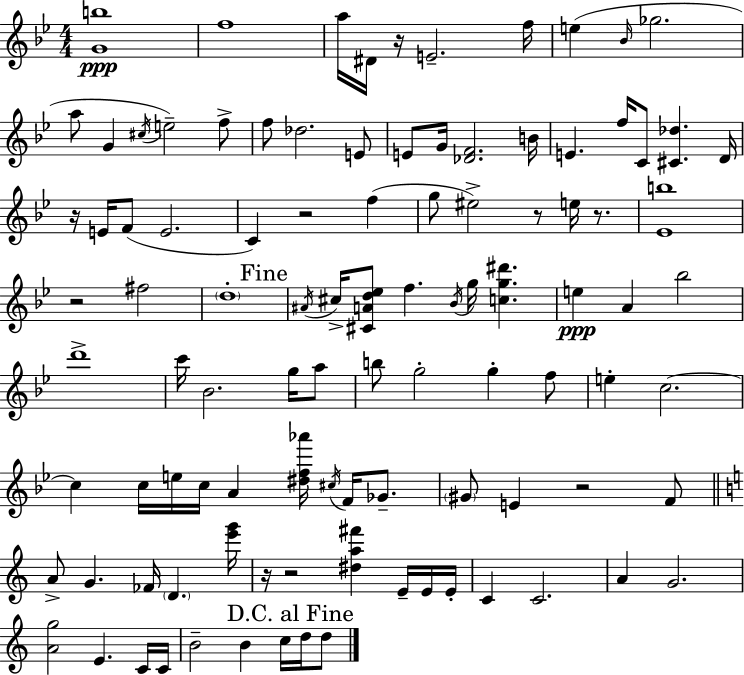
{
  \clef treble
  \numericTimeSignature
  \time 4/4
  \key bes \major
  <g' b''>1\ppp | f''1 | a''16 dis'16 r16 e'2.-- f''16 | e''4( \grace { bes'16 } ges''2. | \break a''8 g'4 \acciaccatura { cis''16 }) e''2-- f''8-> | f''8 des''2. e'8 | e'8 g'16 <des' f'>2. b'16 | e'4. f''16 c'8 <cis' des''>4. d'16 | \break r16 e'16 f'8( e'2. | c'4) r2 f''4( | g''8 eis''2->) r8 e''16 r8. | <ees' b''>1 | \break r2 fis''2 | \parenthesize d''1-. | \once \override Score.RehearsalMark.break-visibility = #begin-of-line-invisible \once \override Score.RehearsalMark.self-alignment-X = #RIGHT \mark "Fine" \acciaccatura { ais'16 } cis''16-> <cis' a' d'' ees''>8 f''4. \acciaccatura { bes'16 } g''16 <c'' g'' dis'''>4. | e''4\ppp a'4 bes''2 | \break d'''1-> | c'''16 bes'2. g''16 a''8 | b''8 g''2-. g''4-. f''8 | e''4-. c''2.~ | \break c''4 c''16 e''16 c''16 a'4 <dis'' f'' aes'''>16 \acciaccatura { cis''16 } f'16 ges'8.-- | \parenthesize gis'8 e'4 r2 f'8 | \bar "||" \break \key c \major a'8-> g'4. fes'16 \parenthesize d'4. <e''' g'''>16 | r16 r2 <dis'' a'' fis'''>4 e'16-- e'16 e'16-. | c'4 c'2. | a'4 g'2. | \break <a' g''>2 e'4. c'16 c'16 | b'2-- b'4 c''16 d''16 d''8 | \once \override Score.RehearsalMark.break-visibility = #begin-of-line-invisible \once \override Score.RehearsalMark.self-alignment-X = #RIGHT \mark "D.C. al Fine" \bar "|."
}